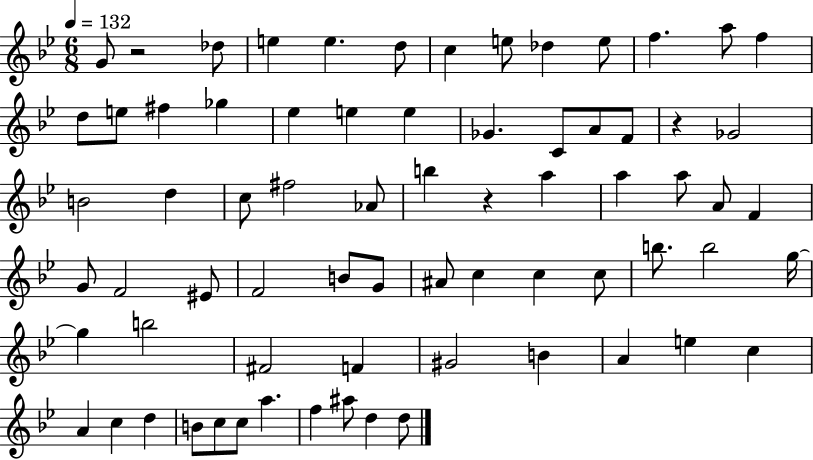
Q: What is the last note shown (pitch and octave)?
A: D5